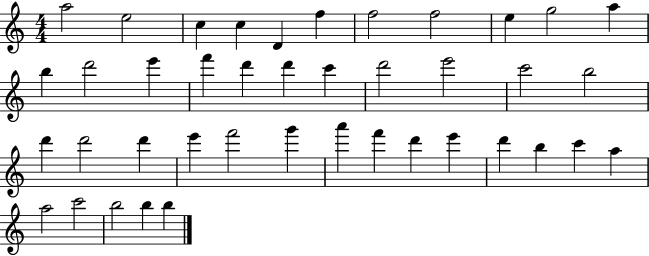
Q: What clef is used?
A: treble